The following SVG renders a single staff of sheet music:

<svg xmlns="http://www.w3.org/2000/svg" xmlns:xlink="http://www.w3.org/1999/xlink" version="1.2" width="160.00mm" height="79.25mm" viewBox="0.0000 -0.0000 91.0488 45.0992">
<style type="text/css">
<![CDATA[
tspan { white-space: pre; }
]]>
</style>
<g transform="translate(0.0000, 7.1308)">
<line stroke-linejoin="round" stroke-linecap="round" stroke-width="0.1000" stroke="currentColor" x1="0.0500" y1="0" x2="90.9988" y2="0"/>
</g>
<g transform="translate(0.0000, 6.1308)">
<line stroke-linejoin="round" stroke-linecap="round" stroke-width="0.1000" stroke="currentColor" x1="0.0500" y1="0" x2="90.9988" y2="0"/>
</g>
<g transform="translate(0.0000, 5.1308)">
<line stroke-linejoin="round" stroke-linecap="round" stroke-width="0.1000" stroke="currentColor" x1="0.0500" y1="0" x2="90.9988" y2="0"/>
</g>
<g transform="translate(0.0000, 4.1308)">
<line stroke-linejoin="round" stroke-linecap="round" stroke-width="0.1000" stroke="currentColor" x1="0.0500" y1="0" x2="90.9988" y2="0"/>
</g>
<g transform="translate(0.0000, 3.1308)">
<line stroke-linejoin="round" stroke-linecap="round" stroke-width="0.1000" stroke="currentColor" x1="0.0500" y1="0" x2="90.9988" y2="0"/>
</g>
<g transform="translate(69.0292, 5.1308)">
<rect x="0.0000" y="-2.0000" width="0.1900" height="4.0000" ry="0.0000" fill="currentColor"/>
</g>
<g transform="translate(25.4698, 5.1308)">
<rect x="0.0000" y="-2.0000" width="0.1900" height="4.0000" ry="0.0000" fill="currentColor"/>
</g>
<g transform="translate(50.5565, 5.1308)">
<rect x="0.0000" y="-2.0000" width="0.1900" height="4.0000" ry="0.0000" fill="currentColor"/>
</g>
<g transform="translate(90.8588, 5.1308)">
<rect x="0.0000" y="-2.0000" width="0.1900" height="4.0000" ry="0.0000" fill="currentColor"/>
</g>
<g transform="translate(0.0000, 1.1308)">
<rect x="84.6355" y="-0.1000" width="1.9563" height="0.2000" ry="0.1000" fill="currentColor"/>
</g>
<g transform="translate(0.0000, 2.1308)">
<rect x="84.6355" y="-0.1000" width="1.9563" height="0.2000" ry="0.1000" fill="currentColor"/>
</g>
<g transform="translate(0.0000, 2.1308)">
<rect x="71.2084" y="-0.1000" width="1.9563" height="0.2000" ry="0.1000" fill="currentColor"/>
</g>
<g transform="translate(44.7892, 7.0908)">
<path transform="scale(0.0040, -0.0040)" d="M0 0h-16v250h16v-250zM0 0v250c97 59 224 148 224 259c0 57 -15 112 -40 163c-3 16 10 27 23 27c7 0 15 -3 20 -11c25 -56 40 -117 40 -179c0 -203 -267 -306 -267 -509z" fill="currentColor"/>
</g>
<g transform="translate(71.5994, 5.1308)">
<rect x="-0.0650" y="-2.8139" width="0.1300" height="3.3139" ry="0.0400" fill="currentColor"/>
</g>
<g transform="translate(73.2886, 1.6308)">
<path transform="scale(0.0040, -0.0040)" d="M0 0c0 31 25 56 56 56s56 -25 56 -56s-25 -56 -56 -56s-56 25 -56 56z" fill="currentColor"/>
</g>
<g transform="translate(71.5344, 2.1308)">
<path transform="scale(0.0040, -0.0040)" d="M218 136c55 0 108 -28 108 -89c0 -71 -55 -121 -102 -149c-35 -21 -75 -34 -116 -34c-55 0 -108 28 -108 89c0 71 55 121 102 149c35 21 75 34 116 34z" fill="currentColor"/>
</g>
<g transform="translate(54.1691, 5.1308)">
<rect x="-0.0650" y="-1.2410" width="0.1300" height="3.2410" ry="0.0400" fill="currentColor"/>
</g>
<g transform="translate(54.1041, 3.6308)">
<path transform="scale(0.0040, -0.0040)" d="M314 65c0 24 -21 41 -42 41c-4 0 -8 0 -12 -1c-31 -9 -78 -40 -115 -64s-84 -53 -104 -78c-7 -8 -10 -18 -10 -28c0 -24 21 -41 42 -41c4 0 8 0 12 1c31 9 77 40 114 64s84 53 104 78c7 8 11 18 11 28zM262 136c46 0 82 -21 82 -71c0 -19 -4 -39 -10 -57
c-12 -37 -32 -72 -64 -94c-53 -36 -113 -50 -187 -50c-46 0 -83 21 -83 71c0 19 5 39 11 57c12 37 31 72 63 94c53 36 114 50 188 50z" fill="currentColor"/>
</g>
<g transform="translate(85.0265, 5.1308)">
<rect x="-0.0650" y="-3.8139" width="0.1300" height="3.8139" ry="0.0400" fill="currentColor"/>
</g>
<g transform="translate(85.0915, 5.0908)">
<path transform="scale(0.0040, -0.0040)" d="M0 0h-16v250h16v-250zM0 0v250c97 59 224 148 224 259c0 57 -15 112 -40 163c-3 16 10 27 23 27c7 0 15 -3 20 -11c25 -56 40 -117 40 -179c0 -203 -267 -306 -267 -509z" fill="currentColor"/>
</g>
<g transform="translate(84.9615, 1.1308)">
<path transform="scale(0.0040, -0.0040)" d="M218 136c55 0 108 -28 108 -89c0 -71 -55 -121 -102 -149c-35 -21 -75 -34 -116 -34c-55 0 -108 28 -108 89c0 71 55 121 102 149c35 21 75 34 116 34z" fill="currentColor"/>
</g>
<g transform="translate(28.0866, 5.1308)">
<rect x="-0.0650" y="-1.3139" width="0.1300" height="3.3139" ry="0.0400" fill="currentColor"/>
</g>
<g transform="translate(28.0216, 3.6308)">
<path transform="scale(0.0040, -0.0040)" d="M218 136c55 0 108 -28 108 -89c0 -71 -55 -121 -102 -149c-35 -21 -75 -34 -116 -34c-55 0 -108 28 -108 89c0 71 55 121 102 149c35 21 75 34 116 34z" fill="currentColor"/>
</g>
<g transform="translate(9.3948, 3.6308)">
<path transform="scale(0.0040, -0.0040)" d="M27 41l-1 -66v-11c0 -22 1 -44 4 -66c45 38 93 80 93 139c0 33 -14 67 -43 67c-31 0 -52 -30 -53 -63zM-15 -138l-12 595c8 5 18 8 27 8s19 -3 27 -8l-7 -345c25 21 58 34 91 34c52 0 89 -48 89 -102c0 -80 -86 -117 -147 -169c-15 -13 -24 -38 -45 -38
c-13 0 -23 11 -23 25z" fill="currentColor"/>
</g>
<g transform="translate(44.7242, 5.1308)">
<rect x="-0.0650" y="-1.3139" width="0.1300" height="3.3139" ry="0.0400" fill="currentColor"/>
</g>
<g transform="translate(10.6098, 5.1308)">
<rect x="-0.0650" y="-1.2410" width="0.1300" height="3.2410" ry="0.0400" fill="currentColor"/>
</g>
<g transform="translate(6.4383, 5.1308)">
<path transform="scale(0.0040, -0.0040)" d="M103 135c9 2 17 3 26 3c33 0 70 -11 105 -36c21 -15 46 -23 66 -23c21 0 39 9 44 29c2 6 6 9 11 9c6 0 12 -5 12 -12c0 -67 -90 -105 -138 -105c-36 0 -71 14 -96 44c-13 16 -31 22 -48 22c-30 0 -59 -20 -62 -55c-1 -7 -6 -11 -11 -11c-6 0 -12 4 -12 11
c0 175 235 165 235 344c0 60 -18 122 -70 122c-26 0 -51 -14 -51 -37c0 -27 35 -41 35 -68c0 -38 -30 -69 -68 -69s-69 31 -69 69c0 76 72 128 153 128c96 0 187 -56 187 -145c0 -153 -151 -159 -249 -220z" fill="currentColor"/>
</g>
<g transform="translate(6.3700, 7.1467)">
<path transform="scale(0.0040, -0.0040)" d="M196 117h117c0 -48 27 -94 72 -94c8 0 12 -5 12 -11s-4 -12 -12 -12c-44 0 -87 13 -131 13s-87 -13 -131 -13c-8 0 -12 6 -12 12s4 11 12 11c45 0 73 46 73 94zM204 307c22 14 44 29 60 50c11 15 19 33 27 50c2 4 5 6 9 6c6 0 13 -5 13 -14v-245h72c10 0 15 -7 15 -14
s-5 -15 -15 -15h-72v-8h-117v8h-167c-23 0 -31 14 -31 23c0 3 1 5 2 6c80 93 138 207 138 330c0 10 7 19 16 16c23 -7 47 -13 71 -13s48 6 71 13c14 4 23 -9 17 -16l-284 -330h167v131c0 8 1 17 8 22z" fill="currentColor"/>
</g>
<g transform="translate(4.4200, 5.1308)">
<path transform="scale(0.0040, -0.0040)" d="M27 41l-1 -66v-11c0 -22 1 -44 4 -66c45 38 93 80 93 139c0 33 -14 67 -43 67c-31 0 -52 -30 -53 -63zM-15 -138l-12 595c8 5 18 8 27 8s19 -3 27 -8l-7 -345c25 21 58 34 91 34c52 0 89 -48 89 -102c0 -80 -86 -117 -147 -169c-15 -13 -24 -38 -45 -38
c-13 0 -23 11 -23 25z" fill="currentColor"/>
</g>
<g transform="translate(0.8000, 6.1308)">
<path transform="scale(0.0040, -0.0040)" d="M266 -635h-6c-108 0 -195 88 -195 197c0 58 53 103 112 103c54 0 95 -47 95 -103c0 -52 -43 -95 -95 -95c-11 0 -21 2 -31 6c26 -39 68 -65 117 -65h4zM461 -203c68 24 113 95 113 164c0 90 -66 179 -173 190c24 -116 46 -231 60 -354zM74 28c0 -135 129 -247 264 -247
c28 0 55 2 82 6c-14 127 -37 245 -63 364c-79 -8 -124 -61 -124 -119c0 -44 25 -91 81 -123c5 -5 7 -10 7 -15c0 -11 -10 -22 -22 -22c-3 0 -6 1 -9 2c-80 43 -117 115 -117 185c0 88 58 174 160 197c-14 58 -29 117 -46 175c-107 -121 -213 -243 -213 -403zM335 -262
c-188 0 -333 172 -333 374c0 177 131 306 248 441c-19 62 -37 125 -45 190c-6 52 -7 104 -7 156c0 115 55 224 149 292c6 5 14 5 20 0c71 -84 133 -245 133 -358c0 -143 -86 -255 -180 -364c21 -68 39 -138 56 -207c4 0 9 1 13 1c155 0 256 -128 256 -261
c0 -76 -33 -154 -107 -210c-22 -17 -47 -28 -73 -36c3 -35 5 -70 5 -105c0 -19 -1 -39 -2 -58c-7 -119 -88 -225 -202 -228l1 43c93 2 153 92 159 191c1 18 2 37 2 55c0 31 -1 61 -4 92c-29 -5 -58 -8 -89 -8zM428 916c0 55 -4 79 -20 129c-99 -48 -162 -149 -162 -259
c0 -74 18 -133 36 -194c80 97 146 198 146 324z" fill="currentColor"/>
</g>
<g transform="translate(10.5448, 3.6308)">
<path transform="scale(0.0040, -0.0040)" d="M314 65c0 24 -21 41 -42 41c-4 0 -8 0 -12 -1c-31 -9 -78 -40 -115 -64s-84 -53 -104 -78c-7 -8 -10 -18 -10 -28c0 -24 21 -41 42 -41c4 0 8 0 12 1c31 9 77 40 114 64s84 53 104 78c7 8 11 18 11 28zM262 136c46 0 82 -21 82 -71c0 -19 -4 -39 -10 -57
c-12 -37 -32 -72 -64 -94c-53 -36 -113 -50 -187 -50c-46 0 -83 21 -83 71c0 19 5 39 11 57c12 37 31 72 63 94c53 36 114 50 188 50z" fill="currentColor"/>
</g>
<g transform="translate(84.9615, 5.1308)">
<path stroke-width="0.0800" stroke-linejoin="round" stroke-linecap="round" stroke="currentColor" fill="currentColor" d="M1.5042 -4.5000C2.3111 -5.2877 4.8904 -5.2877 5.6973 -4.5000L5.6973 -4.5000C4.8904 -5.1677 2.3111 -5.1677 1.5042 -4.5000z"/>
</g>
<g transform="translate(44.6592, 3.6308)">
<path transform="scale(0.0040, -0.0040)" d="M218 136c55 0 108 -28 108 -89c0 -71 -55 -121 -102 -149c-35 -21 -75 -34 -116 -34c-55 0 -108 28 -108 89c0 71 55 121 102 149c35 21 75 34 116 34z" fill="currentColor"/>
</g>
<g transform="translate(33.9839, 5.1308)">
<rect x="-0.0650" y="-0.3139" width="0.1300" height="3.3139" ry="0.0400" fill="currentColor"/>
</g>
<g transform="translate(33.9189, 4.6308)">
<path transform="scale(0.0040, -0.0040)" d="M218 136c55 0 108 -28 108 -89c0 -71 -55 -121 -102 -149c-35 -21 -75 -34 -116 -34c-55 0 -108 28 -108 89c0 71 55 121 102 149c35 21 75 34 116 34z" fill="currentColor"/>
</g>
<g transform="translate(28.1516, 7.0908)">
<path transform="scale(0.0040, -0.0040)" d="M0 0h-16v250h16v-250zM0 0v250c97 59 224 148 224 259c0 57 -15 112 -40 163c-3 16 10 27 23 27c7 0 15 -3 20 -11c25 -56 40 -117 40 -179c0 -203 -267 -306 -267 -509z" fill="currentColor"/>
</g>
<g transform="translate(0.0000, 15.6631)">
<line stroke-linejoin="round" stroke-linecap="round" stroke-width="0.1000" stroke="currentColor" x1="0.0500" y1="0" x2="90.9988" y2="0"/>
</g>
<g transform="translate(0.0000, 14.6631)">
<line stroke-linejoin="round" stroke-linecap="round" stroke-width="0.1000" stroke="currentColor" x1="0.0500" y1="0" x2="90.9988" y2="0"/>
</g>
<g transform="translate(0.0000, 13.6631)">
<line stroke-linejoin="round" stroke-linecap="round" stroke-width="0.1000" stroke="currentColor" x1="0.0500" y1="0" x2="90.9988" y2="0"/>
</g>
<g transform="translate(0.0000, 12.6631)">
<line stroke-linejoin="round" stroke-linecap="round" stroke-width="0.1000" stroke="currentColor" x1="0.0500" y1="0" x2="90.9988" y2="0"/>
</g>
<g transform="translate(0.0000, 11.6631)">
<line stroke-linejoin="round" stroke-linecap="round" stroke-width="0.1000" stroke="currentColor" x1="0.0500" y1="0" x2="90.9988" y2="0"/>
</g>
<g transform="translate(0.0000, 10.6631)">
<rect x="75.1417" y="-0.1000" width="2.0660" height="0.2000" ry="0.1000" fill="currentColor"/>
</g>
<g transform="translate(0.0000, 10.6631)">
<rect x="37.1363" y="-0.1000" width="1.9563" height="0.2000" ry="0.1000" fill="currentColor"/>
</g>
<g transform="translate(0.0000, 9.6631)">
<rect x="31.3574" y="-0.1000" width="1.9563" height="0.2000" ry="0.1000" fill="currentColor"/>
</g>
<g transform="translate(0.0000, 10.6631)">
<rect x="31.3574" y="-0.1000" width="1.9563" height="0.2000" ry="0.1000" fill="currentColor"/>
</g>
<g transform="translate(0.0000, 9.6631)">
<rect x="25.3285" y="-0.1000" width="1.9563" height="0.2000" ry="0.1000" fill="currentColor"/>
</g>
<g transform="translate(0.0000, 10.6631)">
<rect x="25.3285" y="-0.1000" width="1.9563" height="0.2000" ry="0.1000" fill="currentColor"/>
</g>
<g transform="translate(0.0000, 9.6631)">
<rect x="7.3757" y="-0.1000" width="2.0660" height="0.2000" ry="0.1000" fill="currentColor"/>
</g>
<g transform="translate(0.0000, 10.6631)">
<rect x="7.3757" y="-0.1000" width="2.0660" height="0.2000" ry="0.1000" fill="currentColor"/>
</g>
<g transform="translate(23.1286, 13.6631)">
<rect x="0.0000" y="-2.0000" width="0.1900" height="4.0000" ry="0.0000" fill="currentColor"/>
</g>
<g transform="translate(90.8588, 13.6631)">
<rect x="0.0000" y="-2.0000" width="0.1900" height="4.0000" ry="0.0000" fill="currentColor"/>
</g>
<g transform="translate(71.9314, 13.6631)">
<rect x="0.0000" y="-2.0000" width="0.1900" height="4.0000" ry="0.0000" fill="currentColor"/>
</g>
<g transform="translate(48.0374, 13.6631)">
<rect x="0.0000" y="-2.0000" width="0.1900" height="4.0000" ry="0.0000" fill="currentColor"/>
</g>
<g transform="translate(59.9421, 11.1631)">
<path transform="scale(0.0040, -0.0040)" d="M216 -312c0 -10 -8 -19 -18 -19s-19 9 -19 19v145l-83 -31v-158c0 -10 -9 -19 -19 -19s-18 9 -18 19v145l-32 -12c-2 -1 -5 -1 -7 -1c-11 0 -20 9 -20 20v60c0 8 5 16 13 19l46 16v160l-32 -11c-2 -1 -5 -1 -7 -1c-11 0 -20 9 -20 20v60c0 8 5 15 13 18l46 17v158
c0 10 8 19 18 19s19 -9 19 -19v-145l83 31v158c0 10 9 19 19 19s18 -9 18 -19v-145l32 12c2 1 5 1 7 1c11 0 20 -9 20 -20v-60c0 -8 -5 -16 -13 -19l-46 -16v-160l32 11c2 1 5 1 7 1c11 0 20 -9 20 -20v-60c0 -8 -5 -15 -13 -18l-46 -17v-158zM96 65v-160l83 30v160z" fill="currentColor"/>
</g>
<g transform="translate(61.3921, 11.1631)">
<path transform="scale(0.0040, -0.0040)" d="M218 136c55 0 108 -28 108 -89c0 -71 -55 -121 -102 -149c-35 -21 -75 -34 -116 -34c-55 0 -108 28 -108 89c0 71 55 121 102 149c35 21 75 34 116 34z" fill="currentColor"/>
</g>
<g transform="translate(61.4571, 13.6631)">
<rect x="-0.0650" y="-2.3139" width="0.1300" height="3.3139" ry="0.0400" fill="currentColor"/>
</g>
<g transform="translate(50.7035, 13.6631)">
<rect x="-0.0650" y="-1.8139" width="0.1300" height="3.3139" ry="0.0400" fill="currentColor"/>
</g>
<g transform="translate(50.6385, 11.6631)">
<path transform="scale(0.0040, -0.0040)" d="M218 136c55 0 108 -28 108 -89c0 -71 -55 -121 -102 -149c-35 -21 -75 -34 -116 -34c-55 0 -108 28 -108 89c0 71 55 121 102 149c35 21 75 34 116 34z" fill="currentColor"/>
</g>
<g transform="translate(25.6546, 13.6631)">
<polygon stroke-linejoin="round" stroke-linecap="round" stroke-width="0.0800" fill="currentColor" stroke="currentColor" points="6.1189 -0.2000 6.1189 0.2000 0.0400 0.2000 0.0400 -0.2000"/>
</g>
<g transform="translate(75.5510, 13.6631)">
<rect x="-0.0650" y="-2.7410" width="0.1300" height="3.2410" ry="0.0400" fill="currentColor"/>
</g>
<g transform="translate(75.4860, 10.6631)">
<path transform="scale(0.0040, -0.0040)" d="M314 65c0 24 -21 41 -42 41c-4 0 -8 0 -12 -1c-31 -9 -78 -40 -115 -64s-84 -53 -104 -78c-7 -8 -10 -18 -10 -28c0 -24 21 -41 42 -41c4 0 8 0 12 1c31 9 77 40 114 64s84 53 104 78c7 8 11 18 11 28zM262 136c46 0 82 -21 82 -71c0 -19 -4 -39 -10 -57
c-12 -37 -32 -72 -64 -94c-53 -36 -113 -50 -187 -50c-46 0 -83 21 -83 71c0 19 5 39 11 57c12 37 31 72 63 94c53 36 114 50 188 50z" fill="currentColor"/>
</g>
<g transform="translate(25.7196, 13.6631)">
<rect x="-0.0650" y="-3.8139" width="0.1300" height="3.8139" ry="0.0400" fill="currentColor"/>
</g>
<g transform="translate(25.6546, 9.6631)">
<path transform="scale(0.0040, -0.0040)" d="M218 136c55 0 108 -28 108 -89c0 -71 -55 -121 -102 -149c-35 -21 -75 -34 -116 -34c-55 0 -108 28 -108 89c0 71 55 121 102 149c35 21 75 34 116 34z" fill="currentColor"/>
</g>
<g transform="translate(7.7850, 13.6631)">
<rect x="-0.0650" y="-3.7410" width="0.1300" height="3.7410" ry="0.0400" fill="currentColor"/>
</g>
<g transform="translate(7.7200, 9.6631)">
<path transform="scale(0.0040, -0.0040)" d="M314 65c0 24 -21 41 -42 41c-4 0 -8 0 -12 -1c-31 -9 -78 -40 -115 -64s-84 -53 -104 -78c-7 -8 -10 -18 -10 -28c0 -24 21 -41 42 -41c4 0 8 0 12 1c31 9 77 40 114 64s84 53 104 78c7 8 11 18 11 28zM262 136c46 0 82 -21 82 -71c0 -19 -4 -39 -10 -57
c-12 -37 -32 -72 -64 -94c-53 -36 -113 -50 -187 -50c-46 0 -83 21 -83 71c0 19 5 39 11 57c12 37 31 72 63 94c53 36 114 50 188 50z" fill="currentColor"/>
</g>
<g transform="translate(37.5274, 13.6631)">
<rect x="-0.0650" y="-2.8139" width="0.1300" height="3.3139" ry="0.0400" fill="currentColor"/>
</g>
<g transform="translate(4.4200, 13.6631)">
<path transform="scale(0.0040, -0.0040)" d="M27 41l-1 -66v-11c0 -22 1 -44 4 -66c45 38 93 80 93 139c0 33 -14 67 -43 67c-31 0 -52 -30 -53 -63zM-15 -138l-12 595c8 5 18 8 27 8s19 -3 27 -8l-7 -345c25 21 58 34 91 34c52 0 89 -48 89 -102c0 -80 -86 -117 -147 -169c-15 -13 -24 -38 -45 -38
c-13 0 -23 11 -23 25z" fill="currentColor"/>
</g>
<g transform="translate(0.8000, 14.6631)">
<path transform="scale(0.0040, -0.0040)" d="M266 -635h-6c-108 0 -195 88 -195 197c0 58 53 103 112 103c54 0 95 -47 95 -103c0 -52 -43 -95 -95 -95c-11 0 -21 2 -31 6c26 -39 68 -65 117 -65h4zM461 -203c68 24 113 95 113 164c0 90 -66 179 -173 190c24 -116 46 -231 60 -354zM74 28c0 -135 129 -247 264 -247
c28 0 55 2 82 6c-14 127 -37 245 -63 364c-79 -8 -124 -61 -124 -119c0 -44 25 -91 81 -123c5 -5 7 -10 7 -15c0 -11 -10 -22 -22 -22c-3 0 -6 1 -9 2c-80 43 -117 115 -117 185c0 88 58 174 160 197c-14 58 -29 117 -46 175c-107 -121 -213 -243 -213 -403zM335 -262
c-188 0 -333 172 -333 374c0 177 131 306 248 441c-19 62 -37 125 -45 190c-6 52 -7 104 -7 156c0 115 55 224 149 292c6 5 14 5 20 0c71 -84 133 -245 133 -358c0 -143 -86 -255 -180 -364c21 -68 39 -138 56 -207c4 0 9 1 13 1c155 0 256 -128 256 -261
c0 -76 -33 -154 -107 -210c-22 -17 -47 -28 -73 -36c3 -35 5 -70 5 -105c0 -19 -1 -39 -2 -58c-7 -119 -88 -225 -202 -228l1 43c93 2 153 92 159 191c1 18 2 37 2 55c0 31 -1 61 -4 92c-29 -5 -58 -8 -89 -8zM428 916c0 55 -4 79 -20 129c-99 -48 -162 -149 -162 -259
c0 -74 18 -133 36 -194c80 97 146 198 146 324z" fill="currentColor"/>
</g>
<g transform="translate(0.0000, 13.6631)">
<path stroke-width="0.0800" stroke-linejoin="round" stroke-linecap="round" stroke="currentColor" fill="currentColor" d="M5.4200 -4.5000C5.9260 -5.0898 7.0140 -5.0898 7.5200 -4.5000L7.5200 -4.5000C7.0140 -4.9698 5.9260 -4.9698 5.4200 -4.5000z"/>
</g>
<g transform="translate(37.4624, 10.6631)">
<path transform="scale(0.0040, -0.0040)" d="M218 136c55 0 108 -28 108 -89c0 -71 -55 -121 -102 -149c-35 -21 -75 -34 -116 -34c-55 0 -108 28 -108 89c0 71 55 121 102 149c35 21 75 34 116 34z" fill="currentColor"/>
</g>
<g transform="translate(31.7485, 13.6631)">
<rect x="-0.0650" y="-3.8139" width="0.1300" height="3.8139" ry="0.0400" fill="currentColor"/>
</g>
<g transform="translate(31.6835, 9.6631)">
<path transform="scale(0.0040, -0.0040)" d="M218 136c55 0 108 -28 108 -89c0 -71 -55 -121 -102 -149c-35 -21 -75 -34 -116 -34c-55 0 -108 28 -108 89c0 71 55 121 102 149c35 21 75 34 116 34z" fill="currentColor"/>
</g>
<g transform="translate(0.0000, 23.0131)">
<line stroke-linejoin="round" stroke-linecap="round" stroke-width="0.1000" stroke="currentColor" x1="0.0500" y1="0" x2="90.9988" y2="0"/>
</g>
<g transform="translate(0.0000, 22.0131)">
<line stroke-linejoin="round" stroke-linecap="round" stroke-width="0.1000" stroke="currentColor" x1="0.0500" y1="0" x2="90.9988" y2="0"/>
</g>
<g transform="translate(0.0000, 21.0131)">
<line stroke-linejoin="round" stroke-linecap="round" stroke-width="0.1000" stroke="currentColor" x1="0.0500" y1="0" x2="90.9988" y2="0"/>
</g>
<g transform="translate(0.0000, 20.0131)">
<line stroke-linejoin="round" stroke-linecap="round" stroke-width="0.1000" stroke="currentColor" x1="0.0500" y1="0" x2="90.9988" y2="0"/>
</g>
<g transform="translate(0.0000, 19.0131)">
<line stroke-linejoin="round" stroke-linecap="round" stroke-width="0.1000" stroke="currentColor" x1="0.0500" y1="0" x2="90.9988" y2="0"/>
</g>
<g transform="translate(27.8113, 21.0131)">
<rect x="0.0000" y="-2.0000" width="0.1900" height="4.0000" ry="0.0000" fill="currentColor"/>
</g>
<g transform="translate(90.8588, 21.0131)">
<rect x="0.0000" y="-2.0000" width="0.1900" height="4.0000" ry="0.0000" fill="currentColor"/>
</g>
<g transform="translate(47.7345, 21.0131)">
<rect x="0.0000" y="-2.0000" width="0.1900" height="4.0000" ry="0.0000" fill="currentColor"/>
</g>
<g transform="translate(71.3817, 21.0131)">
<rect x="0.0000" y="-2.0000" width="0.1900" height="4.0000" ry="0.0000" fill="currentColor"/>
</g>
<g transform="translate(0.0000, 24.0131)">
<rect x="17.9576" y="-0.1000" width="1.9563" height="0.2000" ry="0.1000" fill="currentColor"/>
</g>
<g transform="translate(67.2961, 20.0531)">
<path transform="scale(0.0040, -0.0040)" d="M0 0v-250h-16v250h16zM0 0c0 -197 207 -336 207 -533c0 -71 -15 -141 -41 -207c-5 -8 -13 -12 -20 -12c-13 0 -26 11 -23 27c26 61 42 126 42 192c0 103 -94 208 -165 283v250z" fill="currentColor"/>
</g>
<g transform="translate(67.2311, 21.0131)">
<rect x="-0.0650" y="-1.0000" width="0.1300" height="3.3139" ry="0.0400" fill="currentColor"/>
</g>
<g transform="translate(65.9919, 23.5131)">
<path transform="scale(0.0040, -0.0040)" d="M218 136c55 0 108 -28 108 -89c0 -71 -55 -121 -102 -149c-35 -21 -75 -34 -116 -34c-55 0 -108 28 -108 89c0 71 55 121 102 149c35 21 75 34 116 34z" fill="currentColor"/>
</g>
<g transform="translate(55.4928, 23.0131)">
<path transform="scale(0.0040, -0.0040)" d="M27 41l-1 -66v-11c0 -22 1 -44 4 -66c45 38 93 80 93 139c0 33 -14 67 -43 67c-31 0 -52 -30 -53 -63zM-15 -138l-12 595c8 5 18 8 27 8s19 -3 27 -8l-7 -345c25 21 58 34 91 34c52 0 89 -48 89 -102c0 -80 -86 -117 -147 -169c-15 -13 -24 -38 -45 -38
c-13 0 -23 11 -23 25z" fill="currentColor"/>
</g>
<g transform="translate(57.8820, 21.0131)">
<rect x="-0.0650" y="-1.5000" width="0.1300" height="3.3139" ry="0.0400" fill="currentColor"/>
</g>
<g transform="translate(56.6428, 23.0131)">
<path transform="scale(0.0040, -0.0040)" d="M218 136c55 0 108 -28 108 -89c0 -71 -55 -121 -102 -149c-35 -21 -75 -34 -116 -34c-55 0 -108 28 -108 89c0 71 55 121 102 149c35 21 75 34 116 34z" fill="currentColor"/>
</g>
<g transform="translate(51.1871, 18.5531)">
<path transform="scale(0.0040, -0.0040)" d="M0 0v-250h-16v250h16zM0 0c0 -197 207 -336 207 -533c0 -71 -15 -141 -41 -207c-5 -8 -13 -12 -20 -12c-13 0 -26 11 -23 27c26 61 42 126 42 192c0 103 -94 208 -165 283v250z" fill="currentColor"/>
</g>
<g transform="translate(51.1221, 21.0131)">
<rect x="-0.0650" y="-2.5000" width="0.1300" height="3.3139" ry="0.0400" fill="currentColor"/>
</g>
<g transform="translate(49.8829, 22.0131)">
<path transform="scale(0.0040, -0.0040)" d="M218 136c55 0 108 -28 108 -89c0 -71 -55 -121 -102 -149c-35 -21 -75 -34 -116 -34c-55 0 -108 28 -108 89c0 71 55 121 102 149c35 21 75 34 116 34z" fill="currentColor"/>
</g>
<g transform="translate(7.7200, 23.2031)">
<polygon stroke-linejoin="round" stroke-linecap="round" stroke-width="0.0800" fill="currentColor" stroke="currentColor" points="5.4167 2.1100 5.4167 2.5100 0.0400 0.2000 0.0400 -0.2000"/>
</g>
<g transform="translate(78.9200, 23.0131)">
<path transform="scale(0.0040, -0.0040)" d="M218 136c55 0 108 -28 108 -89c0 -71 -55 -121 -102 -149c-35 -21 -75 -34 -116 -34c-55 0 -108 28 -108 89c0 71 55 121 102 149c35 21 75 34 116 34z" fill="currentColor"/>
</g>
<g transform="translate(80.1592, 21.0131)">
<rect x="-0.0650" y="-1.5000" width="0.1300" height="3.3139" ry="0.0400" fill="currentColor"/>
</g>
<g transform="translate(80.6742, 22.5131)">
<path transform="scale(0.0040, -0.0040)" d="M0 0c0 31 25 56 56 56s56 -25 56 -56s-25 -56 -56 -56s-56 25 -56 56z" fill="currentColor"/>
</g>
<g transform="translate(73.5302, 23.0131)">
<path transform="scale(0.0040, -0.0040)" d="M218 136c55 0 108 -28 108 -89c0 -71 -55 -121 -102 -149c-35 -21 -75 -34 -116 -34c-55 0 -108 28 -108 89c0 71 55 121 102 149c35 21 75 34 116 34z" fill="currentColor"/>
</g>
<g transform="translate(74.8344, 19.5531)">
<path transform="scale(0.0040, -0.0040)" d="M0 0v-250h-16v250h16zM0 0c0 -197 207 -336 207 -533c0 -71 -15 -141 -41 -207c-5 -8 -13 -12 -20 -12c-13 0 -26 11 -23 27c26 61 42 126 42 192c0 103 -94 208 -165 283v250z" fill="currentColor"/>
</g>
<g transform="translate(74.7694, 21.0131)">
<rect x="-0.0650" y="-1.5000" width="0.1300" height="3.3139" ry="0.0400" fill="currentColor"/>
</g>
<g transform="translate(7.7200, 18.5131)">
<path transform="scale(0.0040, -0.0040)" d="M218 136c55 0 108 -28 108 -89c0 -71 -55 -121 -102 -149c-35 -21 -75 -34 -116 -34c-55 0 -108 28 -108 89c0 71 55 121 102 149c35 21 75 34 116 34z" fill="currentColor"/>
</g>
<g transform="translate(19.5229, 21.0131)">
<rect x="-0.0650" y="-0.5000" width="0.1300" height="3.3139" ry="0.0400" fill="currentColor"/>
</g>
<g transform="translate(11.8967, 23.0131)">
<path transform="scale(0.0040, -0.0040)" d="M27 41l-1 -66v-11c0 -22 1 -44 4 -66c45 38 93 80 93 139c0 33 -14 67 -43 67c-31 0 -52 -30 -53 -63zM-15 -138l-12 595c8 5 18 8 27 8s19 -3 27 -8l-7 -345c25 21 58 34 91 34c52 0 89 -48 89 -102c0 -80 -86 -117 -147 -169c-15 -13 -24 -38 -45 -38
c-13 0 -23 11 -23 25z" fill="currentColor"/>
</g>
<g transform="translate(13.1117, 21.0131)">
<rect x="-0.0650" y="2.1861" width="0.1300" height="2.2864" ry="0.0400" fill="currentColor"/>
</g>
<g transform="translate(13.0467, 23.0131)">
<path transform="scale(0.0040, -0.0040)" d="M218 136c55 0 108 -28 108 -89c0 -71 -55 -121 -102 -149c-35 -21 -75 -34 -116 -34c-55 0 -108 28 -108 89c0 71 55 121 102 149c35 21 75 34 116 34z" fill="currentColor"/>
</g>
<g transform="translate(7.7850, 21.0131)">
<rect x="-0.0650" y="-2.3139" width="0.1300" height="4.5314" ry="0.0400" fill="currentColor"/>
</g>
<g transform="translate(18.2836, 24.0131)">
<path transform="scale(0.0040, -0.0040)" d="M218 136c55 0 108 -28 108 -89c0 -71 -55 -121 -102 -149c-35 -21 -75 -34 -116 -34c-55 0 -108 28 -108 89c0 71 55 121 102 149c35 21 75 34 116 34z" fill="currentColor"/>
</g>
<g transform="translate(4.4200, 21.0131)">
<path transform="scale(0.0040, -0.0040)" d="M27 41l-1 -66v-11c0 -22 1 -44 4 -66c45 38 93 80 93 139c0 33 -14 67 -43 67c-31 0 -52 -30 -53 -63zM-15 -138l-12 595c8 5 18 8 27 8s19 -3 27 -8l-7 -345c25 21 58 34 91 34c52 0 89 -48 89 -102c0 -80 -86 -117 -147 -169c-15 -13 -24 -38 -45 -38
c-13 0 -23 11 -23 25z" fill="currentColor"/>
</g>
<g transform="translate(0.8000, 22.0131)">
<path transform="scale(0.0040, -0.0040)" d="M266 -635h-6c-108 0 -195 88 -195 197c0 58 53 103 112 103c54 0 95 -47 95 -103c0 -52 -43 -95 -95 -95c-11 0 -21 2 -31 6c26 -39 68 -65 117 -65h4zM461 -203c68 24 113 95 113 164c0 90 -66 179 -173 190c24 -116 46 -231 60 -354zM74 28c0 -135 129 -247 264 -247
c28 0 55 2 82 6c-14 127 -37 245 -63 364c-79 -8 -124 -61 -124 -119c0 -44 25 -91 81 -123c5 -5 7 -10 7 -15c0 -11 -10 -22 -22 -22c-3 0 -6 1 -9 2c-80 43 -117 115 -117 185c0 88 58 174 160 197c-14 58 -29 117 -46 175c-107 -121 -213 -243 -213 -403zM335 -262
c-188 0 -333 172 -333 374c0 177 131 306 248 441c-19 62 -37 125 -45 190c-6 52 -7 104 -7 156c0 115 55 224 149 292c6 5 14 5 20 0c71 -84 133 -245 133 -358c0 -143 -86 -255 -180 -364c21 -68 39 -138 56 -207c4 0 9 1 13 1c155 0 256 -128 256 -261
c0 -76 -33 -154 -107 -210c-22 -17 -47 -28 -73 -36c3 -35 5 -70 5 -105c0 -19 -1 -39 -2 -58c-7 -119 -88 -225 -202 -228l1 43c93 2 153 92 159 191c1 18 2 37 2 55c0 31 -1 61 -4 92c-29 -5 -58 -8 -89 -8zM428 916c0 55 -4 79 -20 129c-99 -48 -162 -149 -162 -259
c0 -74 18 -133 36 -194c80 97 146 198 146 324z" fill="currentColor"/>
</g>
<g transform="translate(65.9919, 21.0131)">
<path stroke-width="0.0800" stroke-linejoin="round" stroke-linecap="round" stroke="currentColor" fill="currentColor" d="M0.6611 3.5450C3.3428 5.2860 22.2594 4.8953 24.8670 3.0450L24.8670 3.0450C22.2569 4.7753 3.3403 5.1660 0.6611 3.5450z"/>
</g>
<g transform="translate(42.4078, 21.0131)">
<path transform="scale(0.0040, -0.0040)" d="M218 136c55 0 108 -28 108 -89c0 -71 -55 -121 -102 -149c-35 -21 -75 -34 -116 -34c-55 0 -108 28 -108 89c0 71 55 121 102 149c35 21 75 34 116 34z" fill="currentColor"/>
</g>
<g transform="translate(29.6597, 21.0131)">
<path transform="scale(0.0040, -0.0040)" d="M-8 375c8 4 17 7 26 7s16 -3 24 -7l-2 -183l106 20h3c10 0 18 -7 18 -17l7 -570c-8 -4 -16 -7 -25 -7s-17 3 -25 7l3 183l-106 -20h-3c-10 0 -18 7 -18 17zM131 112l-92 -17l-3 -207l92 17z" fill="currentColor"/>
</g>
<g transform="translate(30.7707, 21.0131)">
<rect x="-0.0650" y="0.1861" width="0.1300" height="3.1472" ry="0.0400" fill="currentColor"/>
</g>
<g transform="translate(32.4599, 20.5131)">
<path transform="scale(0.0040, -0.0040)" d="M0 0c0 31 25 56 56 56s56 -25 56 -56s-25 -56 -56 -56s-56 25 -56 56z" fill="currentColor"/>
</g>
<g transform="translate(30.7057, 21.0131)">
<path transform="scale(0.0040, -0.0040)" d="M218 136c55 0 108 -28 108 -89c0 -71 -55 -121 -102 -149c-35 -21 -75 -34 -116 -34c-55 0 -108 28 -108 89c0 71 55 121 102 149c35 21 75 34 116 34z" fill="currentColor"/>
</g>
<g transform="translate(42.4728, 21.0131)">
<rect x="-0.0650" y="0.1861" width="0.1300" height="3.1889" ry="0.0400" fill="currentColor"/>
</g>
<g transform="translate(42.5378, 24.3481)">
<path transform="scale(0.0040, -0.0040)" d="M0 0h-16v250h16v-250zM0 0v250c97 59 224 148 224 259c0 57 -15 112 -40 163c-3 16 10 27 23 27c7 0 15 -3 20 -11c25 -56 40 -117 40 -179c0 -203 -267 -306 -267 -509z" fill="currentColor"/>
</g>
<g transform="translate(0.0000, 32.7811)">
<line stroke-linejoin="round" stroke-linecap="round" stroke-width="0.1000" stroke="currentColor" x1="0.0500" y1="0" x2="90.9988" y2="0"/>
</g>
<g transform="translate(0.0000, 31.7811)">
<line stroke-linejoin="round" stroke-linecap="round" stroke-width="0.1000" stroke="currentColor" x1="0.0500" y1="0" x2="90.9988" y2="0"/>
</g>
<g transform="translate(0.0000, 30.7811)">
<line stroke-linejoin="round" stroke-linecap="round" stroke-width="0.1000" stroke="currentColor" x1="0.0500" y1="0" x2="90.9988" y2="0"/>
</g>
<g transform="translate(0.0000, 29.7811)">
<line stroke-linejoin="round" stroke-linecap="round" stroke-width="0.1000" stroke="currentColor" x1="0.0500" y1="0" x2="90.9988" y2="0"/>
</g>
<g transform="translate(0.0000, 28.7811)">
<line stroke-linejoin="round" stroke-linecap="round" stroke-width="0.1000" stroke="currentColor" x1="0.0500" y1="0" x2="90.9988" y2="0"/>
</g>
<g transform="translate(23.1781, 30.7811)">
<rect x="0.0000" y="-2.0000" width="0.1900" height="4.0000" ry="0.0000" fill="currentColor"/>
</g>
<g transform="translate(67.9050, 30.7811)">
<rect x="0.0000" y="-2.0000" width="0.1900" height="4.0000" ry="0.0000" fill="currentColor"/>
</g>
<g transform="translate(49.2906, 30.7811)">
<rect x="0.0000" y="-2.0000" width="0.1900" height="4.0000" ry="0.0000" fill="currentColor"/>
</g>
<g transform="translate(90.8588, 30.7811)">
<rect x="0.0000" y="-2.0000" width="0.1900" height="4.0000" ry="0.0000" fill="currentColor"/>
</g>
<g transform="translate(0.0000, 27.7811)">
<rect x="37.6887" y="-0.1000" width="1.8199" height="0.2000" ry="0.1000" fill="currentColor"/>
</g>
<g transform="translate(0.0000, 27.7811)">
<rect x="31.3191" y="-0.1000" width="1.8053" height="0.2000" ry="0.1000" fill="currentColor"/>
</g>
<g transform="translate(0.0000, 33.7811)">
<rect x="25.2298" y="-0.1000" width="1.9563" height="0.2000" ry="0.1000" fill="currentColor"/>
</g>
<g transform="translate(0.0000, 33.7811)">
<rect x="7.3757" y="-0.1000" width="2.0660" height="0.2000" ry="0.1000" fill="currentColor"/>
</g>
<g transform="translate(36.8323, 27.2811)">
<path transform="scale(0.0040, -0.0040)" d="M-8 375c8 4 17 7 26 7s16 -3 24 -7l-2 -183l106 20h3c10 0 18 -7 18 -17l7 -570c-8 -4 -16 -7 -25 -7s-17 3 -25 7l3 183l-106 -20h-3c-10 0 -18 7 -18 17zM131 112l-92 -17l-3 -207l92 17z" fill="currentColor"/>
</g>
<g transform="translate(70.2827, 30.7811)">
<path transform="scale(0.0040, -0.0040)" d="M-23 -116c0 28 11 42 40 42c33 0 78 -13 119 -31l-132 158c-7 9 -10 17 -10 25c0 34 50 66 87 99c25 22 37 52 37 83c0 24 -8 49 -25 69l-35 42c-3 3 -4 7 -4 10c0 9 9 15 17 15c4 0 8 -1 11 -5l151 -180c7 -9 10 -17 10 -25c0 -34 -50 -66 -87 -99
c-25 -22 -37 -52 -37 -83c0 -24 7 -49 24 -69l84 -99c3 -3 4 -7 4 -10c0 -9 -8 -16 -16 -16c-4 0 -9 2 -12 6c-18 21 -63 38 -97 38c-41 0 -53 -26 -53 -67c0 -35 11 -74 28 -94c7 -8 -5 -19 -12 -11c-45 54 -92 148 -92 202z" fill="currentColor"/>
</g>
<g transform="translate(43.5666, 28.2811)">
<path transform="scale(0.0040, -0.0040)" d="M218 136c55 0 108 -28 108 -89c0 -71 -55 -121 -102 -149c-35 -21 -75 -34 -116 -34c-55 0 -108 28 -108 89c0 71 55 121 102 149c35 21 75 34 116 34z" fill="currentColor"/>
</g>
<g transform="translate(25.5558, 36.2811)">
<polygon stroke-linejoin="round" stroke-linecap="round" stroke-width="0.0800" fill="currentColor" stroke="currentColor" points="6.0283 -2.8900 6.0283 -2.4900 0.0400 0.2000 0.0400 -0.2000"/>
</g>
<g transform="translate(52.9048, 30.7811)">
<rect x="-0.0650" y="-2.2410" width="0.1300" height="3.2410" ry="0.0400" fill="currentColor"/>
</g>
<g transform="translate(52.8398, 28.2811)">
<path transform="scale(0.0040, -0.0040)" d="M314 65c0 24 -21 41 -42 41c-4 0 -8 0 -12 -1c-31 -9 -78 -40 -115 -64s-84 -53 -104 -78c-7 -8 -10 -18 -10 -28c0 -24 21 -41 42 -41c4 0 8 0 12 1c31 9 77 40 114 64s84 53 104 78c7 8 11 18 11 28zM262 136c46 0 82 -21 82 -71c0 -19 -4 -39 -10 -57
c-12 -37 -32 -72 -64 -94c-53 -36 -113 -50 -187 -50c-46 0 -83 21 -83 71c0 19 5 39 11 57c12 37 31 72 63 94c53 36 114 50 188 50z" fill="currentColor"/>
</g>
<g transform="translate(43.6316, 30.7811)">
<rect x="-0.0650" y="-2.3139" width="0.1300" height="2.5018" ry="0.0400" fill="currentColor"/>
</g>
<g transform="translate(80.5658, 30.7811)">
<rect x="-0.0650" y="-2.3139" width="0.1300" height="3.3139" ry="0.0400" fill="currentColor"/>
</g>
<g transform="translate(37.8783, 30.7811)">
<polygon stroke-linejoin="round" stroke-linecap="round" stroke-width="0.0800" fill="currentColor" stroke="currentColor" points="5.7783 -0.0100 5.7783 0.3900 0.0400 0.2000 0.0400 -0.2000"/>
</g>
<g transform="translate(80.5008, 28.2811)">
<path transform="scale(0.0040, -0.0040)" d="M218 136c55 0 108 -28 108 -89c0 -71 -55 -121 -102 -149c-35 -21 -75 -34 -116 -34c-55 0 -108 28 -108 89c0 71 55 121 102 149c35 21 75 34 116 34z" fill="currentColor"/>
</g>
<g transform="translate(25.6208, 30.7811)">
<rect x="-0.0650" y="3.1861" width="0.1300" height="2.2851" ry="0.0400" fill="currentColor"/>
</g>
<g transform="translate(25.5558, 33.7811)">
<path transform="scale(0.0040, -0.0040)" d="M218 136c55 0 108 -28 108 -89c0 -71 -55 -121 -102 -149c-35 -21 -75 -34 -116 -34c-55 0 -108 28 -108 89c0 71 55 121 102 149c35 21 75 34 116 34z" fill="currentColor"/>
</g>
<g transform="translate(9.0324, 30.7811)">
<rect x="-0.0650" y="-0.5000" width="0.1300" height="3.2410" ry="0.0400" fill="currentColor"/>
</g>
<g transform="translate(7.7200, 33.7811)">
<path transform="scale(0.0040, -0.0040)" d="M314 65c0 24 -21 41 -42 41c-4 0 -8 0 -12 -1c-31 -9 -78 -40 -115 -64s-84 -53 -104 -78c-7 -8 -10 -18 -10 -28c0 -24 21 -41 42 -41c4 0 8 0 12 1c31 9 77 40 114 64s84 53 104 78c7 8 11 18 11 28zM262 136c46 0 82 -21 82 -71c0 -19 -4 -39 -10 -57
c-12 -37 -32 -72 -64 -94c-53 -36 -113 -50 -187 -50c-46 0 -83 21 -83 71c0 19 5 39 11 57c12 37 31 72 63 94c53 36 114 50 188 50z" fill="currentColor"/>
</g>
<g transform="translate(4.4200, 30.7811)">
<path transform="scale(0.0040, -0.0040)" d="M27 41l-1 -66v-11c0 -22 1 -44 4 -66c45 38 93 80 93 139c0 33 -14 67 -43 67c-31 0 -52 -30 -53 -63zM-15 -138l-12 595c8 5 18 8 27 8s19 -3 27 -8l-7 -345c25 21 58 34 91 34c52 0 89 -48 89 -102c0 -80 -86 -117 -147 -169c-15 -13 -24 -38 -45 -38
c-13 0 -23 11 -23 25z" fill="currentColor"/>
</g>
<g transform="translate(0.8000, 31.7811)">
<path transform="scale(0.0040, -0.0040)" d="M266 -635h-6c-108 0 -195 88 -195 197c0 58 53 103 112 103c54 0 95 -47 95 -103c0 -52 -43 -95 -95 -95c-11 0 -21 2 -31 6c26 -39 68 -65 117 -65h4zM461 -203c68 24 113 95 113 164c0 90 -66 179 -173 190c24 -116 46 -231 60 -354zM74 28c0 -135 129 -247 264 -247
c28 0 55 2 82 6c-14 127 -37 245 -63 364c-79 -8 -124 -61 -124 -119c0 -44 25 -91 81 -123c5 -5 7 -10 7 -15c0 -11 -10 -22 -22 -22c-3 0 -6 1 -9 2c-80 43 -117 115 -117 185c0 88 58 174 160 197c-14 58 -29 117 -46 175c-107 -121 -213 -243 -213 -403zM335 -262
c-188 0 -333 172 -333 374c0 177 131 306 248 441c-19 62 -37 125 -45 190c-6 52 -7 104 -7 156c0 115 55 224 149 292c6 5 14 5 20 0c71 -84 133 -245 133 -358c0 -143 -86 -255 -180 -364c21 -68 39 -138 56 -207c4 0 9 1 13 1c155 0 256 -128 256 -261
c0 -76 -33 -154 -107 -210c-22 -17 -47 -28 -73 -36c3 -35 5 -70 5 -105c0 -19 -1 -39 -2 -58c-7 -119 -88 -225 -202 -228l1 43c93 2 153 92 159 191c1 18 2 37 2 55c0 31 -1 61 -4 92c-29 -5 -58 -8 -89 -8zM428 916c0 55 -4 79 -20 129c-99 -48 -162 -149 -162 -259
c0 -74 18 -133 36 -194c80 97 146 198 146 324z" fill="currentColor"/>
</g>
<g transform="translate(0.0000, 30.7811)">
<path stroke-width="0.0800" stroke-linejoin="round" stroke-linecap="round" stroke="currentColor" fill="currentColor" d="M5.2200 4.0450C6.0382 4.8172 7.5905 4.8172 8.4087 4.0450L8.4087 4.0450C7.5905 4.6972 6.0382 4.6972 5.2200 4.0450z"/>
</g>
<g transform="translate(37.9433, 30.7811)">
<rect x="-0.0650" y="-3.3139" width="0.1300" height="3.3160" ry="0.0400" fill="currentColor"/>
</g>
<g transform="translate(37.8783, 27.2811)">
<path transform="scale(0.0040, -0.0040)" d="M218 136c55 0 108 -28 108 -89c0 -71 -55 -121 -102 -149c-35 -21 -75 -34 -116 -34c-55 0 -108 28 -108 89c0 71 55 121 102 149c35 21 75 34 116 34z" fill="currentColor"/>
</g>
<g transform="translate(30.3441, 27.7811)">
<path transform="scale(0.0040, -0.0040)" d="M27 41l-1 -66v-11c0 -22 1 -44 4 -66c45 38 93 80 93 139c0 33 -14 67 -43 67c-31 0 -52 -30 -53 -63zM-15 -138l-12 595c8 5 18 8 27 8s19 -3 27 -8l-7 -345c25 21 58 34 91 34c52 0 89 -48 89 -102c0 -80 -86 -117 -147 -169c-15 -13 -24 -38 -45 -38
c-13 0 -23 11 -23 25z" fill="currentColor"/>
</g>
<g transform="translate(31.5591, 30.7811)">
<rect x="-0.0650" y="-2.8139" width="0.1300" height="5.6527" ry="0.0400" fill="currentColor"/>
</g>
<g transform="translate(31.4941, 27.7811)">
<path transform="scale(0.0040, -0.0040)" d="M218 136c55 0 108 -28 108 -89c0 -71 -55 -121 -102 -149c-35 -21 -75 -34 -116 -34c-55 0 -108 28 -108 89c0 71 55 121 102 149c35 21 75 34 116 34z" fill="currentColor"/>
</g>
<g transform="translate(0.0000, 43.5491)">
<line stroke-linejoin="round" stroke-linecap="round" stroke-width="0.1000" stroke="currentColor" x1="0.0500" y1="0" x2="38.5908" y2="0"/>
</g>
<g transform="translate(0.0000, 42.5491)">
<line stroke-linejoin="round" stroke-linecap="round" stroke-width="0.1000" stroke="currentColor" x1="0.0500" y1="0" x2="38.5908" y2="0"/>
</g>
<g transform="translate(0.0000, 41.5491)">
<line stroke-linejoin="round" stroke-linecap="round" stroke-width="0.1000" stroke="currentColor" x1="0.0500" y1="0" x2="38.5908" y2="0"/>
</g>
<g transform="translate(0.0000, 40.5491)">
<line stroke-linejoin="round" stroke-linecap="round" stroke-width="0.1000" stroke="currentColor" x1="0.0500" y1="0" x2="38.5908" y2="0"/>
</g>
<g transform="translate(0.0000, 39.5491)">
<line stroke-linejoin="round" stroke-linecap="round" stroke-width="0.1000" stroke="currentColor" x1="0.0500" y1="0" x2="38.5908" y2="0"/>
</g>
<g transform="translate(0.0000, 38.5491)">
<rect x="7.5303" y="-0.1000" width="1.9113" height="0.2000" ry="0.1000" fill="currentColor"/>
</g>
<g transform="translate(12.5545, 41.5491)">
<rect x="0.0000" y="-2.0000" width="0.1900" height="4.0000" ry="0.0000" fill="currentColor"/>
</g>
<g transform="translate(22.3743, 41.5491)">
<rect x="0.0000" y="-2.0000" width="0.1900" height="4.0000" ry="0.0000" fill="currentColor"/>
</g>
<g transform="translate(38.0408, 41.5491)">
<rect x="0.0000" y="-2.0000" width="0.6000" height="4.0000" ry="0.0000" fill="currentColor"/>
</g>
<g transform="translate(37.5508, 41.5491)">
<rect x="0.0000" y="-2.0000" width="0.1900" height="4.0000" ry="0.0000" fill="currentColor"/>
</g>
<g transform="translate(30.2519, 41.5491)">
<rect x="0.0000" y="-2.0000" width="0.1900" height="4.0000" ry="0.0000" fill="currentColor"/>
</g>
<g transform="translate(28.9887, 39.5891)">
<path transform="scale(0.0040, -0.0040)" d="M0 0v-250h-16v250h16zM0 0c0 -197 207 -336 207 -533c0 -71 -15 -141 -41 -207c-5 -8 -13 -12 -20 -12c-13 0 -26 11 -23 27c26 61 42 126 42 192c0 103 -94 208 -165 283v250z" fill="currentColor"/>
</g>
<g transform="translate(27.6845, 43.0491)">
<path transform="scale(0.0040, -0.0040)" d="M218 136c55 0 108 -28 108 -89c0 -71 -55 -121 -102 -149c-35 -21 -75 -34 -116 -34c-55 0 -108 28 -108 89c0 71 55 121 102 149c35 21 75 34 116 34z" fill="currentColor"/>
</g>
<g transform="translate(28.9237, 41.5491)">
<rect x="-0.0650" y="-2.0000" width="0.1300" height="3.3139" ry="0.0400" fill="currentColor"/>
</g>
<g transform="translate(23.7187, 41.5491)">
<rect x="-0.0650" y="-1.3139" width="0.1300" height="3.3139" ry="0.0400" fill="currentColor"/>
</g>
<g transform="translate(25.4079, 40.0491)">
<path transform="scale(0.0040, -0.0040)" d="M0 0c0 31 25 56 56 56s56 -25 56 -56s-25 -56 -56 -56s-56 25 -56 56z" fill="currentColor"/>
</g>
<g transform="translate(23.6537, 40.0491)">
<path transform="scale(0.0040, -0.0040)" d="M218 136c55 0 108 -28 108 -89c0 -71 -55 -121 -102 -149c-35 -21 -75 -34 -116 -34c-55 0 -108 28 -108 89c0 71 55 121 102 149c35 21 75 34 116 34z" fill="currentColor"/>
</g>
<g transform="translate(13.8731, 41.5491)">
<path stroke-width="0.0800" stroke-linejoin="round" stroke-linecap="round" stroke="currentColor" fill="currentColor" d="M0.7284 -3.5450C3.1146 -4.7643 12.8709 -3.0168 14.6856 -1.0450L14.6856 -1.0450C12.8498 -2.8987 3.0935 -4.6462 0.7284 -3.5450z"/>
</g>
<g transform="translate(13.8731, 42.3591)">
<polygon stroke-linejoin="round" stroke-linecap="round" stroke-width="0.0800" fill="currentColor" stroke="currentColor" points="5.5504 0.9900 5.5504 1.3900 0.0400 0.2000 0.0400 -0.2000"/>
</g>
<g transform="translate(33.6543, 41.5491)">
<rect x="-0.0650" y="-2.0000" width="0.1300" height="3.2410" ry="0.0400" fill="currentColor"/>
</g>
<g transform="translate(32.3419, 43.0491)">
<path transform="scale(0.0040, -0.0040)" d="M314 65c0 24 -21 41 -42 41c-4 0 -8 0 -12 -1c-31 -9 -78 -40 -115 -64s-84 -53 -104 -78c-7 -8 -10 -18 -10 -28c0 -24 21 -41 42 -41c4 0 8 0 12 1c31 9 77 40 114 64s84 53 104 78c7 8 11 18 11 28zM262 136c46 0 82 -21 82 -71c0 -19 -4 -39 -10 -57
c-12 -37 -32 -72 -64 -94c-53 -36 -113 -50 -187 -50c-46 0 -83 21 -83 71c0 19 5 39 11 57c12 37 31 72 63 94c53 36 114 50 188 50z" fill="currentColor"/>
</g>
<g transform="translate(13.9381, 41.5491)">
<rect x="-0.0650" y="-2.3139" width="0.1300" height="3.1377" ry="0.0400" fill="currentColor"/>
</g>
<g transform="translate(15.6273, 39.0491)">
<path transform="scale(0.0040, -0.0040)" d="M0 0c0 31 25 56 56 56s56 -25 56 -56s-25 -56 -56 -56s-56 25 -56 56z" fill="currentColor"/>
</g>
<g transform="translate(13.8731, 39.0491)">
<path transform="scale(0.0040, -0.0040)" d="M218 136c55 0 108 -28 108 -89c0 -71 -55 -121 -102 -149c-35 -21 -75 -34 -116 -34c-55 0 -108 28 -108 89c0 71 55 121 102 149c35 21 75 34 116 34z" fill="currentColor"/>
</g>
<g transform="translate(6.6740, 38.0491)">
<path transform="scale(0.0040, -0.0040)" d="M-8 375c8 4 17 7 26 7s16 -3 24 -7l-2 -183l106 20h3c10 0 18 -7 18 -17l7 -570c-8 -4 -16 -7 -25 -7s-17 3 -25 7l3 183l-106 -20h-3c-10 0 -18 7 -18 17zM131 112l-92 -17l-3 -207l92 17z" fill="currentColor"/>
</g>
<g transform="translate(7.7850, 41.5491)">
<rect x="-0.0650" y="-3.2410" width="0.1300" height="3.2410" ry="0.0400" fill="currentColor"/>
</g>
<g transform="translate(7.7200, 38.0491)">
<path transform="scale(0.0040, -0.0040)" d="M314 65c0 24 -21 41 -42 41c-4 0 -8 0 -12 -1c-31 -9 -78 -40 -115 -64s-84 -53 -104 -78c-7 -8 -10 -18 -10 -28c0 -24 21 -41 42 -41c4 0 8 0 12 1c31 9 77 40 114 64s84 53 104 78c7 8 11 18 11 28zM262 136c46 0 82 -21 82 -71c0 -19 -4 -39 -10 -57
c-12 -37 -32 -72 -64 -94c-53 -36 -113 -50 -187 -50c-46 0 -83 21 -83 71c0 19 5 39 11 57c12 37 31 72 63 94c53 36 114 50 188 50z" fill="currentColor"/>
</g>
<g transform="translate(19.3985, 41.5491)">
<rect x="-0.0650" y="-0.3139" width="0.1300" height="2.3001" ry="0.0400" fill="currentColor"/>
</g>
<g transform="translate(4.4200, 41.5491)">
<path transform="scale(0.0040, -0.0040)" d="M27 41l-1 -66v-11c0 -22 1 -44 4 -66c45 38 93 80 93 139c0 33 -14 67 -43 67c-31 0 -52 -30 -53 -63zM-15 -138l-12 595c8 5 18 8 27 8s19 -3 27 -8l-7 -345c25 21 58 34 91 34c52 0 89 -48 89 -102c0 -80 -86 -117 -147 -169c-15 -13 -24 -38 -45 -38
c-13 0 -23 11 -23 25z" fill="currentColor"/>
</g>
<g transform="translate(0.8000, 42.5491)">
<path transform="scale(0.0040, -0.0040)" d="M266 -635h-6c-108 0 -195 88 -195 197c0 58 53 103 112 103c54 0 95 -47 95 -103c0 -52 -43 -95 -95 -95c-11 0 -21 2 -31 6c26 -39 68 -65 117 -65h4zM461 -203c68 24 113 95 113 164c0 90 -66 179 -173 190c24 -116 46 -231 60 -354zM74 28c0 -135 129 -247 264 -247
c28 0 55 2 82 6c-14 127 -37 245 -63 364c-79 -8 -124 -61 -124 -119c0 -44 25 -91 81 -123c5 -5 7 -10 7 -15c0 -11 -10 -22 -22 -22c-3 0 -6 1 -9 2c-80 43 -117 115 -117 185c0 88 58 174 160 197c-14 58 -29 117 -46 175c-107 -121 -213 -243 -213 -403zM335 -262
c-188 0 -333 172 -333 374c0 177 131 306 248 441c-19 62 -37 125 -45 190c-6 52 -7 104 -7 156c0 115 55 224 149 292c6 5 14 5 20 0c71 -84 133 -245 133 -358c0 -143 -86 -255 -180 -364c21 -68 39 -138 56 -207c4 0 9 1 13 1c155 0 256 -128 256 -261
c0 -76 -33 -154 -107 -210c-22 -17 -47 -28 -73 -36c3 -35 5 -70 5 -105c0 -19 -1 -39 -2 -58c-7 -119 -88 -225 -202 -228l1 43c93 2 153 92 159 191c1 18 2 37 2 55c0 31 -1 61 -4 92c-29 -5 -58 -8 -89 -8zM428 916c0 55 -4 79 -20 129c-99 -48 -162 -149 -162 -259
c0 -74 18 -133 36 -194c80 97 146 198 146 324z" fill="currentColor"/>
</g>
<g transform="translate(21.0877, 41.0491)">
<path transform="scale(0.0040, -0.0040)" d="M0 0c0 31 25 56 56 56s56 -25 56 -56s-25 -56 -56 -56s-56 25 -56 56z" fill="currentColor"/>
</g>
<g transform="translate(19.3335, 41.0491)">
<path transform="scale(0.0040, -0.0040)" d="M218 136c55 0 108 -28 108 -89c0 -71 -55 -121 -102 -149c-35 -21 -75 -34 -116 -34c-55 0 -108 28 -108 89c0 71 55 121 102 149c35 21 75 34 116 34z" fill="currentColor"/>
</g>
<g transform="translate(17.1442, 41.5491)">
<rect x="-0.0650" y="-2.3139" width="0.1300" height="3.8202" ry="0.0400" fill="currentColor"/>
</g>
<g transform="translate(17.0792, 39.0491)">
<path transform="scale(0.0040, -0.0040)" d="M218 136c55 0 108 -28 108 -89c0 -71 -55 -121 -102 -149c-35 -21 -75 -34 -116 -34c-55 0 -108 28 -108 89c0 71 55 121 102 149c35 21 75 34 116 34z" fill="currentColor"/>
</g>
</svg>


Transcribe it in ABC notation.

X:1
T:
M:2/4
L:1/8
K:F
_e4 | e c2 e | e4 | a3 c'- |
c'4 | c' c' a2 | f2 ^g2 | a4 |
g _E C2 | =B3 =B | G _E2 (D | E E3 |
C4) | C _a =b g | g4 | z2 g2 |
=b4 | (g3/2 g c3/2 | e3 F) | F4 |]